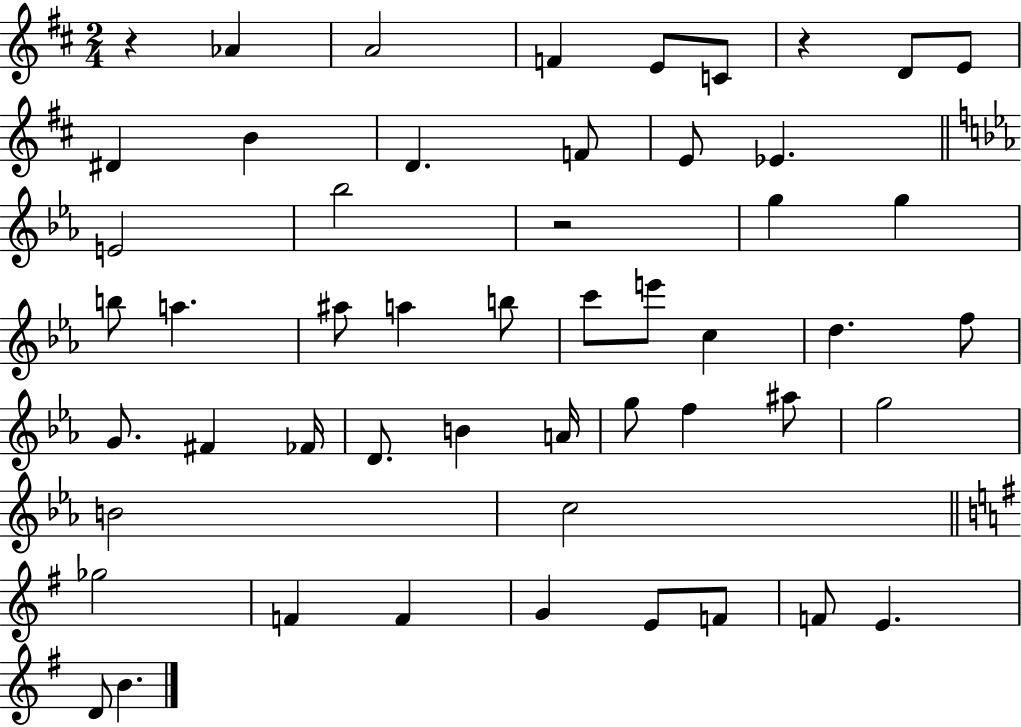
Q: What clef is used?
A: treble